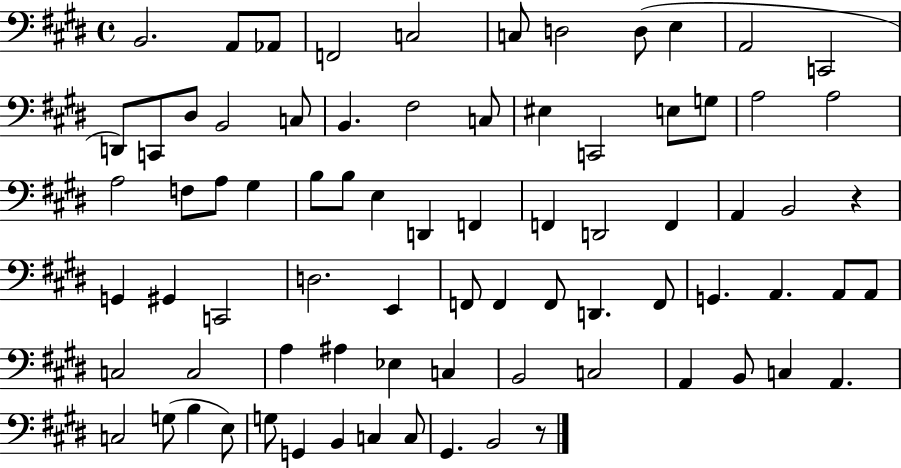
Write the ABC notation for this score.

X:1
T:
M:C
L:1/8
K:E clef=bass
B,,6 A,, _A,, | =F,,4 =C,4 | =C, =D,4 (=D, E,2 | A,,4 =C,,4 |
=D,,) =C,, ^D, B,,4 =C, | B,,3 F,4 =C, | ^E,2 =C,,4 =E, =G, | A,4 A,4 |
A,4 =F, A, G,2 | B, B, E,2 =D,,2 =F,,2 | =F,,2 =D,,4 =F,,2 | A,,2 B,,4 z2 |
=G,,2 ^G,,2 =C,,4 | =D,6 E,,2 | =F,, =F,,2 =F,, =D,,3 =F,, | =G,,3 A,,3 A,, A,, |
=C,4 =C,4 | A,2 ^A,2 _E,2 =C,2 | B,,4 =C,4 | A,,2 B,, =C,2 A,,3 |
=C,4 (=G, B,2 E,) | =G, =G,,2 B,,2 =C,2 =C, | G,,3 B,,4 z |]